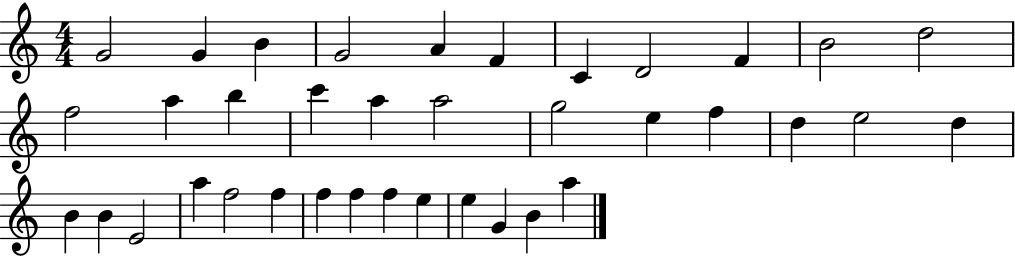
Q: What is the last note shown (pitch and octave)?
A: A5